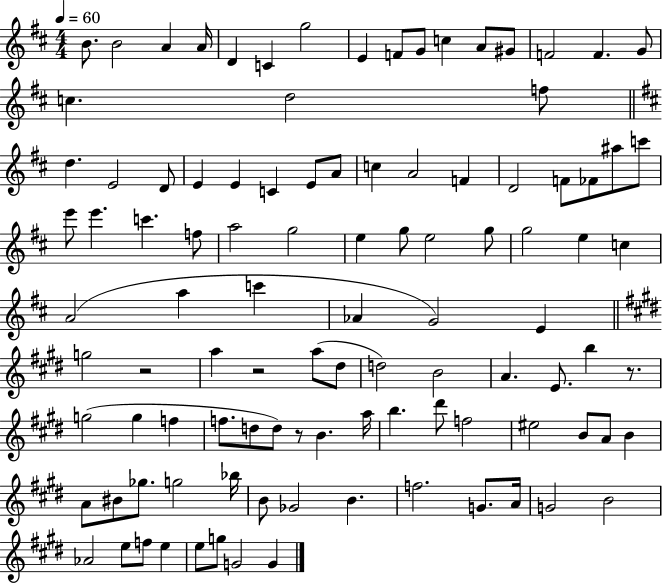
{
  \clef treble
  \numericTimeSignature
  \time 4/4
  \key d \major
  \tempo 4 = 60
  b'8. b'2 a'4 a'16 | d'4 c'4 g''2 | e'4 f'8 g'8 c''4 a'8 gis'8 | f'2 f'4. g'8 | \break c''4. d''2 f''8 | \bar "||" \break \key d \major d''4. e'2 d'8 | e'4 e'4 c'4 e'8 a'8 | c''4 a'2 f'4 | d'2 f'8 fes'8 ais''8 c'''8 | \break e'''8 e'''4. c'''4. f''8 | a''2 g''2 | e''4 g''8 e''2 g''8 | g''2 e''4 c''4 | \break a'2( a''4 c'''4 | aes'4 g'2) e'4 | \bar "||" \break \key e \major g''2 r2 | a''4 r2 a''8( dis''8 | d''2) b'2 | a'4. e'8. b''4 r8. | \break g''2( g''4 f''4 | f''8. d''8 d''8) r8 b'4. a''16 | b''4. dis'''8 f''2 | eis''2 b'8 a'8 b'4 | \break a'8 bis'8 ges''8. g''2 bes''16 | b'8 ges'2 b'4. | f''2. g'8. a'16 | g'2 b'2 | \break aes'2 e''8 f''8 e''4 | e''8 g''8 g'2 g'4 | \bar "|."
}